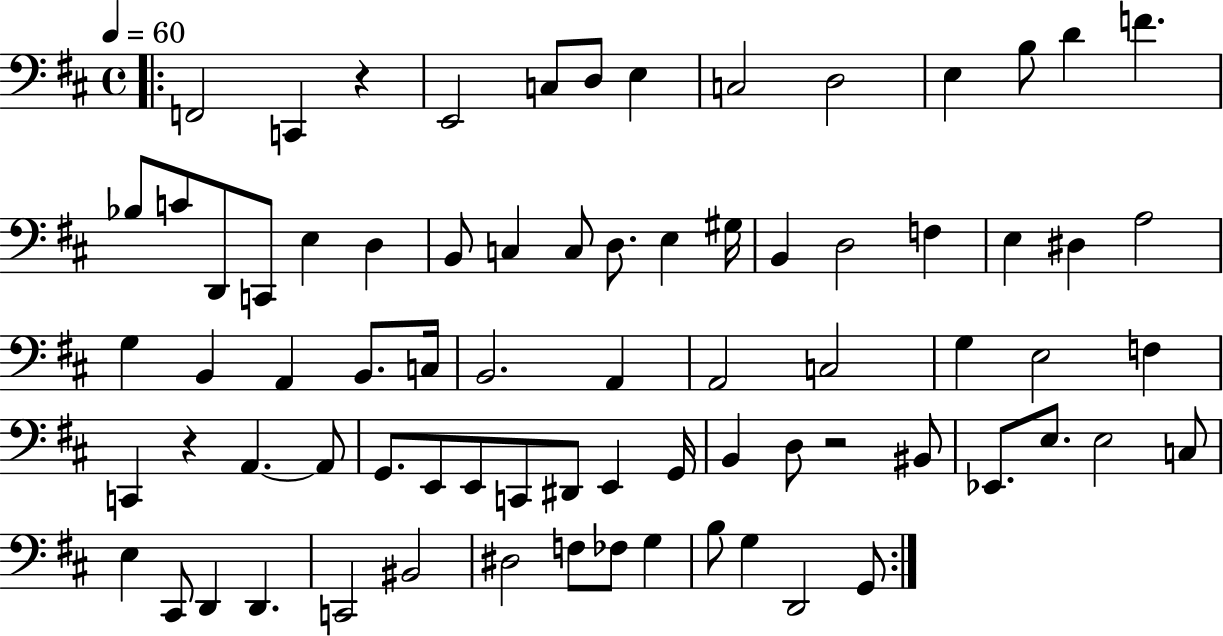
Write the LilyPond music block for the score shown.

{
  \clef bass
  \time 4/4
  \defaultTimeSignature
  \key d \major
  \tempo 4 = 60
  \repeat volta 2 { \bar ".|:" f,2 c,4 r4 | e,2 c8 d8 e4 | c2 d2 | e4 b8 d'4 f'4. | \break bes8 c'8 d,8 c,8 e4 d4 | b,8 c4 c8 d8. e4 gis16 | b,4 d2 f4 | e4 dis4 a2 | \break g4 b,4 a,4 b,8. c16 | b,2. a,4 | a,2 c2 | g4 e2 f4 | \break c,4 r4 a,4.~ a,8 | g,8. e,8 e,8 c,8 dis,8 e,4 g,16 | b,4 d8 r2 bis,8 | ees,8. e8. e2 c8 | \break e4 cis,8 d,4 d,4. | c,2 bis,2 | dis2 f8 fes8 g4 | b8 g4 d,2 g,8 | \break }
}